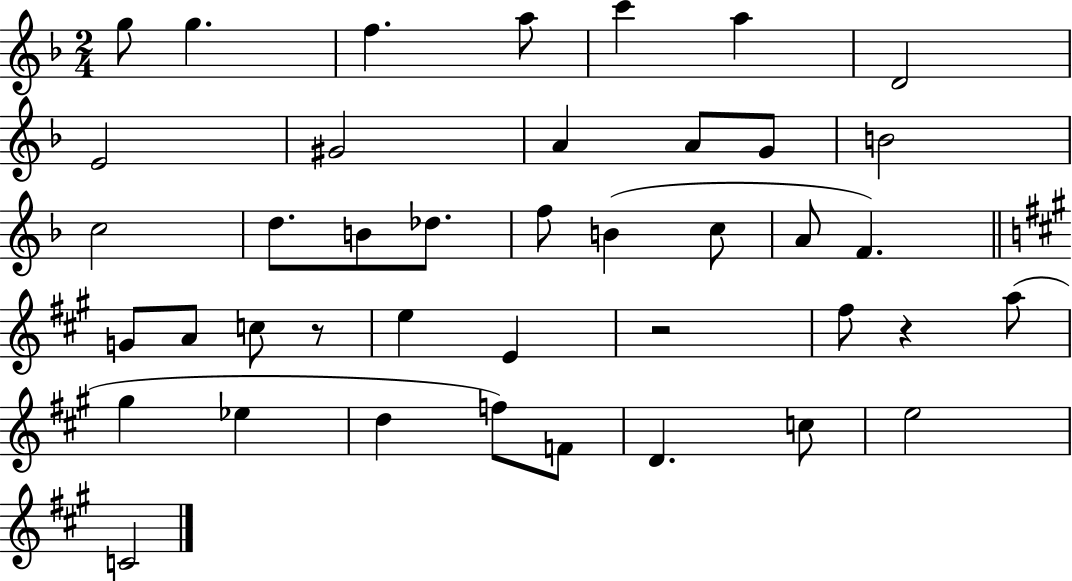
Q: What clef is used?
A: treble